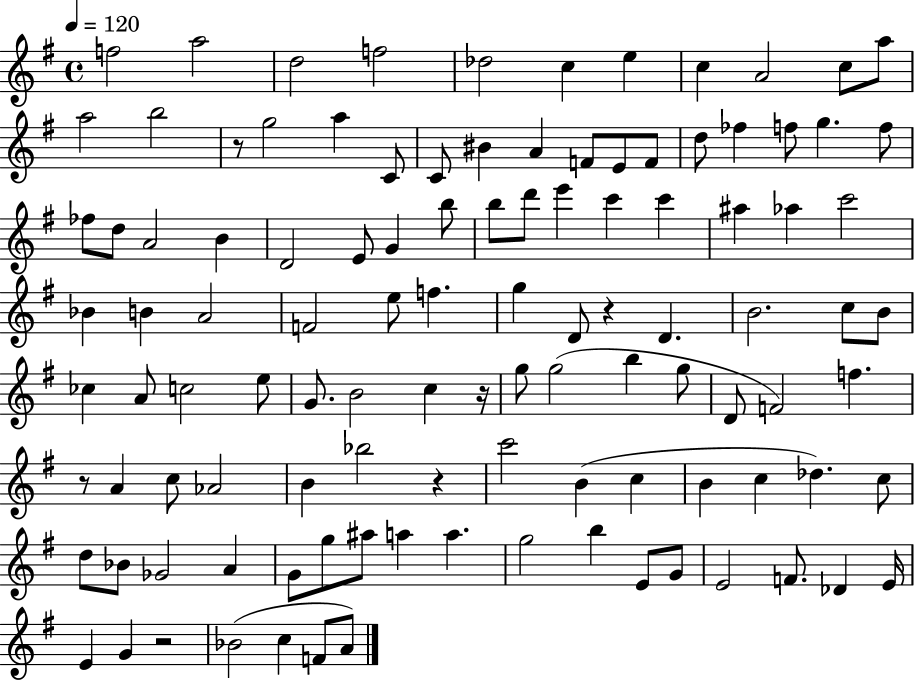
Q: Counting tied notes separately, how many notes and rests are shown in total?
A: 110